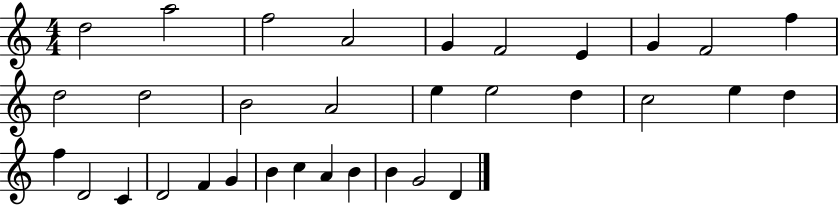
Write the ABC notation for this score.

X:1
T:
M:4/4
L:1/8
K:C
d4 a4 | f4 A4 | G2 F4 E2 | G2 F4 f2 |
d4 d4 | B4 A4 | e2 e4 d2 | c4 e2 d2 |
f2 D4 C2 | D4 F2 G2 | B2 c2 A2 B2 | B2 G4 D2 |]